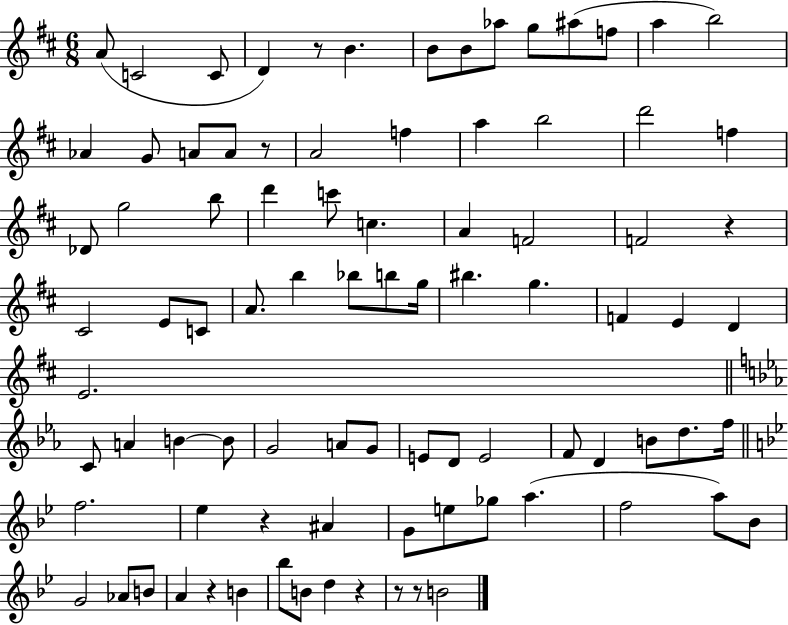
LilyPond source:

{
  \clef treble
  \numericTimeSignature
  \time 6/8
  \key d \major
  a'8( c'2 c'8 | d'4) r8 b'4. | b'8 b'8 aes''8 g''8 ais''8( f''8 | a''4 b''2) | \break aes'4 g'8 a'8 a'8 r8 | a'2 f''4 | a''4 b''2 | d'''2 f''4 | \break des'8 g''2 b''8 | d'''4 c'''8 c''4. | a'4 f'2 | f'2 r4 | \break cis'2 e'8 c'8 | a'8. b''4 bes''8 b''8 g''16 | bis''4. g''4. | f'4 e'4 d'4 | \break e'2. | \bar "||" \break \key ees \major c'8 a'4 b'4~ b'8 | g'2 a'8 g'8 | e'8 d'8 e'2 | f'8 d'4 b'8 d''8. f''16 | \break \bar "||" \break \key bes \major f''2. | ees''4 r4 ais'4 | g'8 e''8 ges''8 a''4.( | f''2 a''8) bes'8 | \break g'2 aes'8 b'8 | a'4 r4 b'4 | bes''8 b'8 d''4 r4 | r8 r8 b'2 | \break \bar "|."
}